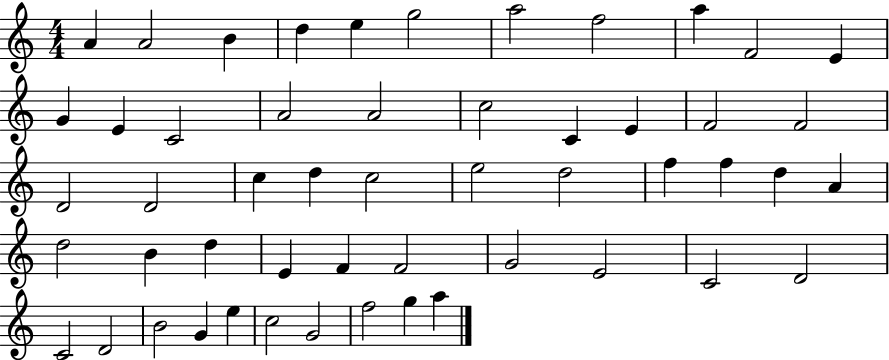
A4/q A4/h B4/q D5/q E5/q G5/h A5/h F5/h A5/q F4/h E4/q G4/q E4/q C4/h A4/h A4/h C5/h C4/q E4/q F4/h F4/h D4/h D4/h C5/q D5/q C5/h E5/h D5/h F5/q F5/q D5/q A4/q D5/h B4/q D5/q E4/q F4/q F4/h G4/h E4/h C4/h D4/h C4/h D4/h B4/h G4/q E5/q C5/h G4/h F5/h G5/q A5/q